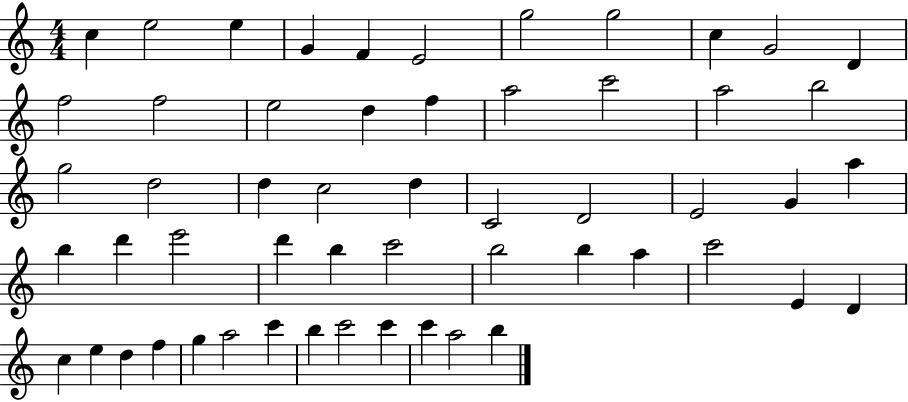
C5/q E5/h E5/q G4/q F4/q E4/h G5/h G5/h C5/q G4/h D4/q F5/h F5/h E5/h D5/q F5/q A5/h C6/h A5/h B5/h G5/h D5/h D5/q C5/h D5/q C4/h D4/h E4/h G4/q A5/q B5/q D6/q E6/h D6/q B5/q C6/h B5/h B5/q A5/q C6/h E4/q D4/q C5/q E5/q D5/q F5/q G5/q A5/h C6/q B5/q C6/h C6/q C6/q A5/h B5/q